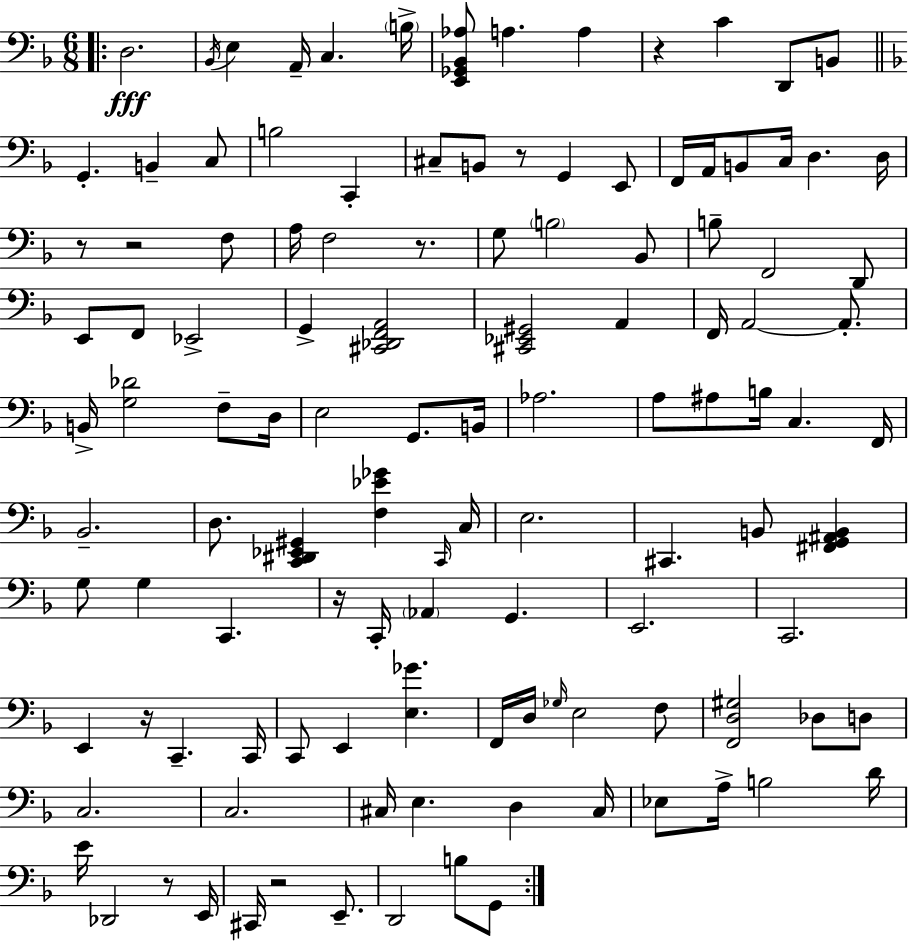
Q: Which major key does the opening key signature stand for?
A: F major